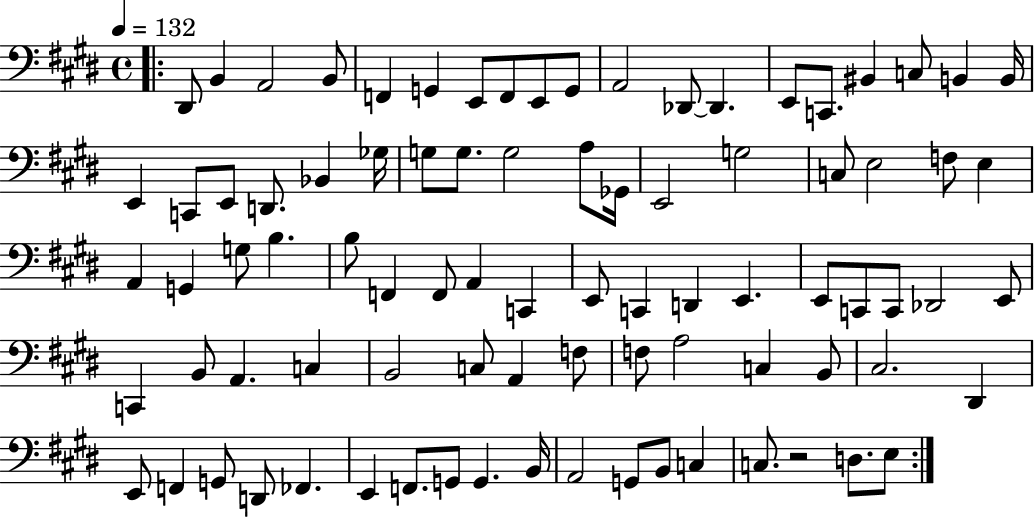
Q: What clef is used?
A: bass